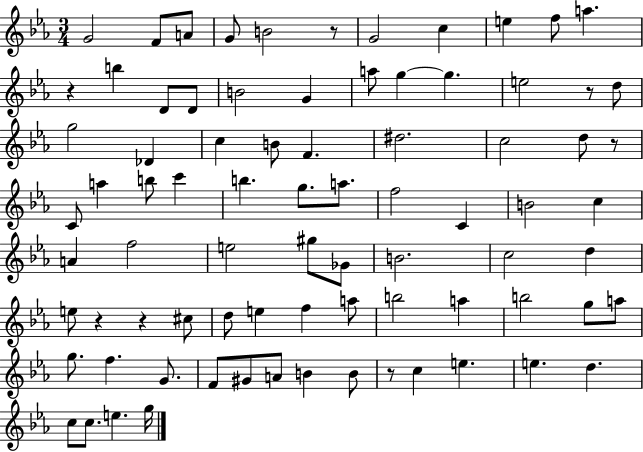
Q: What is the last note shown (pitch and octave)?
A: G5